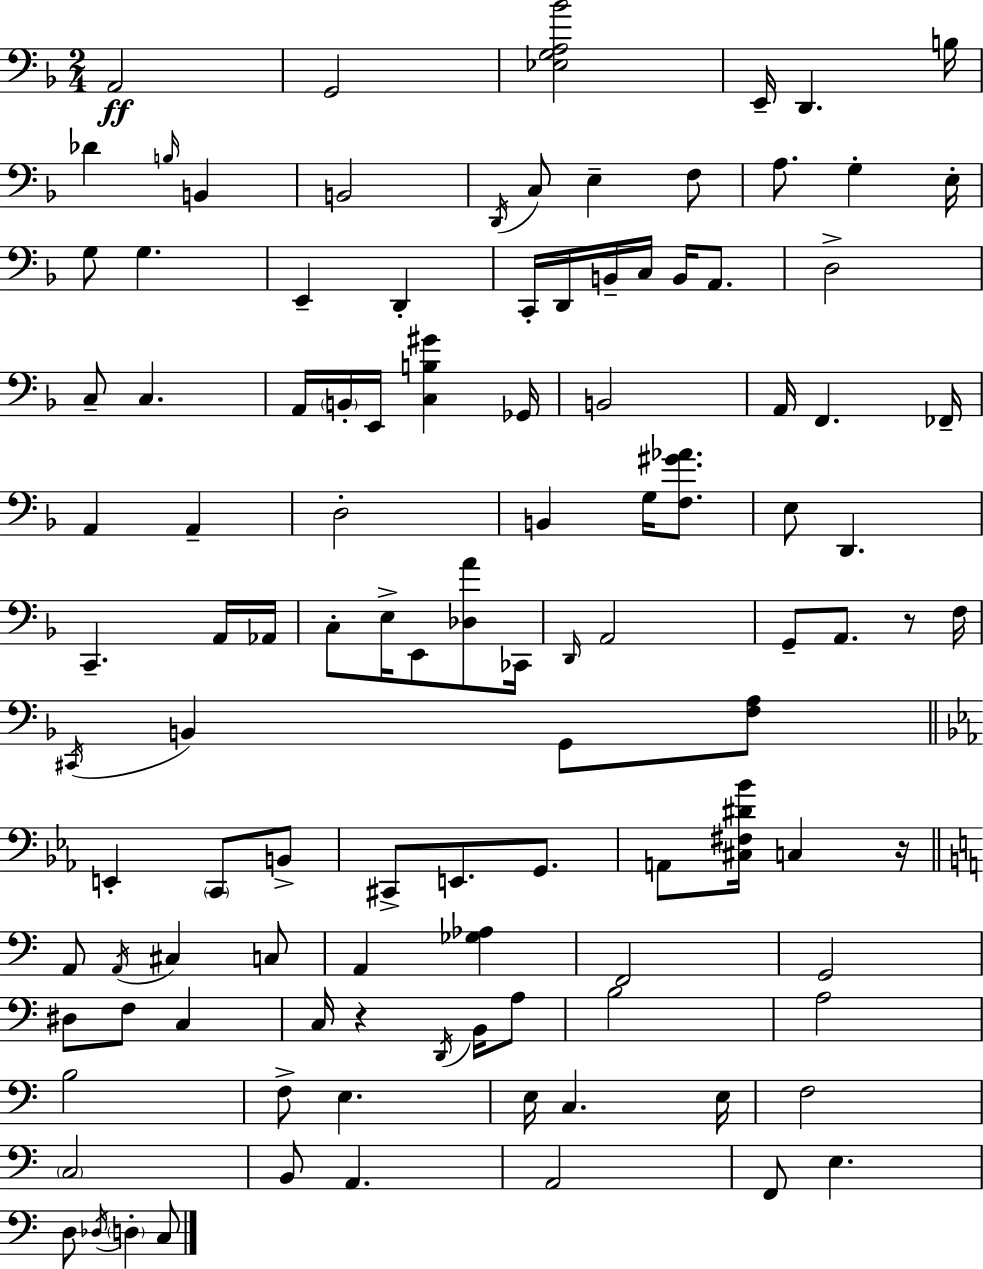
{
  \clef bass
  \numericTimeSignature
  \time 2/4
  \key d \minor
  a,2\ff | g,2 | <ees g a bes'>2 | e,16-- d,4. b16 | \break des'4 \grace { b16 } b,4 | b,2 | \acciaccatura { d,16 } c8 e4-- f8 | a8. g4-. e16-. | \break g8 g4. | e,4-- d,4-. | c,16-. d,16 b,16-- c16 b,16 a,8. | d2-> | \break c8-- c4. | a,16 \parenthesize b,16-. e,16 <c b gis'>4 ges,16 | b,2 | a,16 f,4. fes,16-- | \break a,4 a,4-- | d2-. | b,4 g16 <f gis' aes'>8. | e8 d,4. | \break c,4.-- a,16 aes,16 | c8-. e16-> e,8 <des a'>8 ces,16 | \grace { d,16 } a,2 | g,8-- a,8. r8 f16 | \break \acciaccatura { cis,16 } b,4 g,8 <f a>8 | \bar "||" \break \key ees \major e,4-. \parenthesize c,8 b,8-> | cis,8-> e,8. g,8. | a,8 <cis fis dis' bes'>16 c4 r16 | \bar "||" \break \key a \minor a,8 \acciaccatura { a,16 } cis4 c8 | a,4 <ges aes>4 | f,2 | g,2 | \break dis8 f8 c4 | c16 r4 \acciaccatura { d,16 } b,16 a8 | b2 | a2 | \break b2 | f8-> e4. | e16 c4. e16 | f2 | \break \parenthesize c2 | b,8 a,4. | a,2 | f,8 e4. | \break d8 \acciaccatura { des16 } \parenthesize d4-. c8 | \bar "|."
}